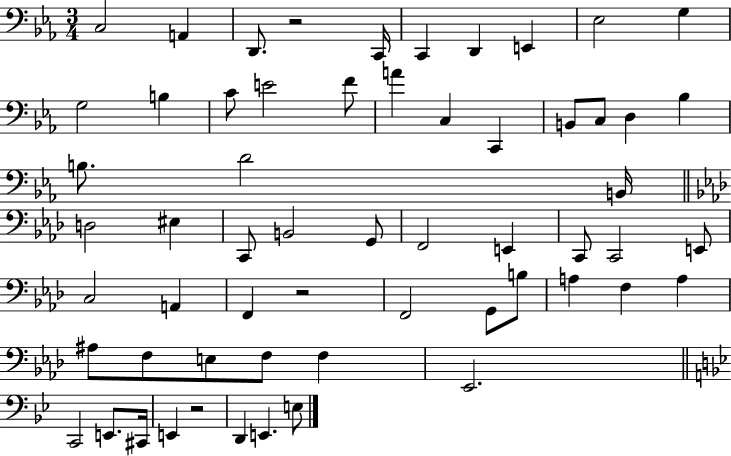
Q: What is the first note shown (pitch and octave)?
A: C3